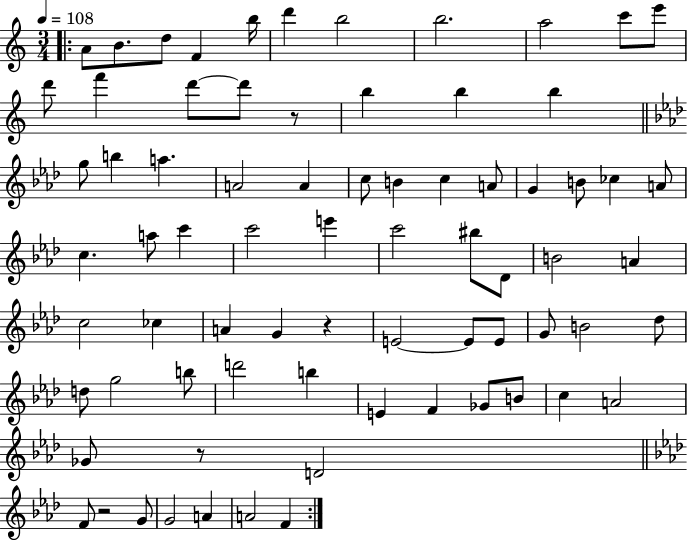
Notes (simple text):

A4/e B4/e. D5/e F4/q B5/s D6/q B5/h B5/h. A5/h C6/e E6/e D6/e F6/q D6/e D6/e R/e B5/q B5/q B5/q G5/e B5/q A5/q. A4/h A4/q C5/e B4/q C5/q A4/e G4/q B4/e Cb5/q A4/e C5/q. A5/e C6/q C6/h E6/q C6/h B#5/e Db4/e B4/h A4/q C5/h Cb5/q A4/q G4/q R/q E4/h E4/e E4/e G4/e B4/h Db5/e D5/e G5/h B5/e D6/h B5/q E4/q F4/q Gb4/e B4/e C5/q A4/h Gb4/e R/e D4/h F4/e R/h G4/e G4/h A4/q A4/h F4/q